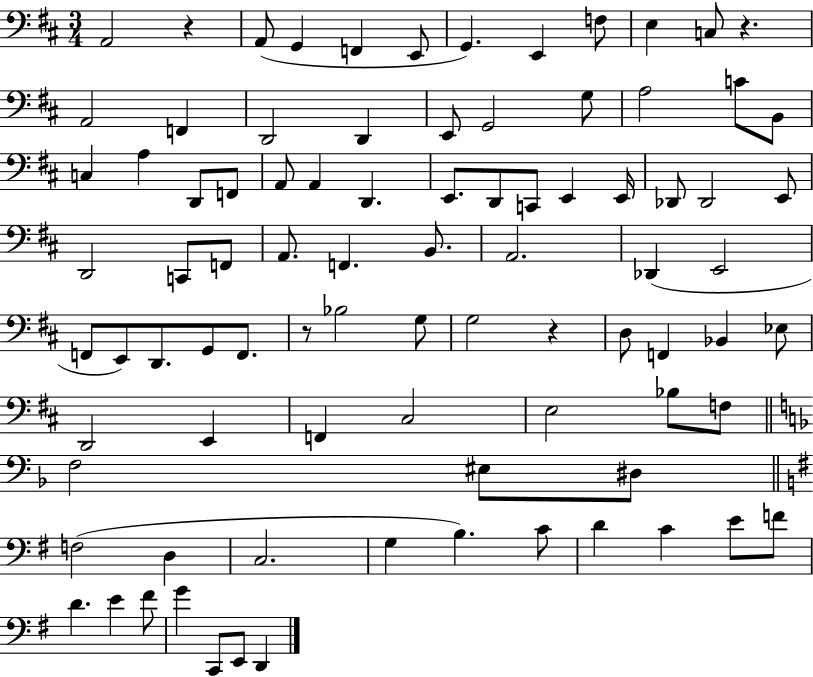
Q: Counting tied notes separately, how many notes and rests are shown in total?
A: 87